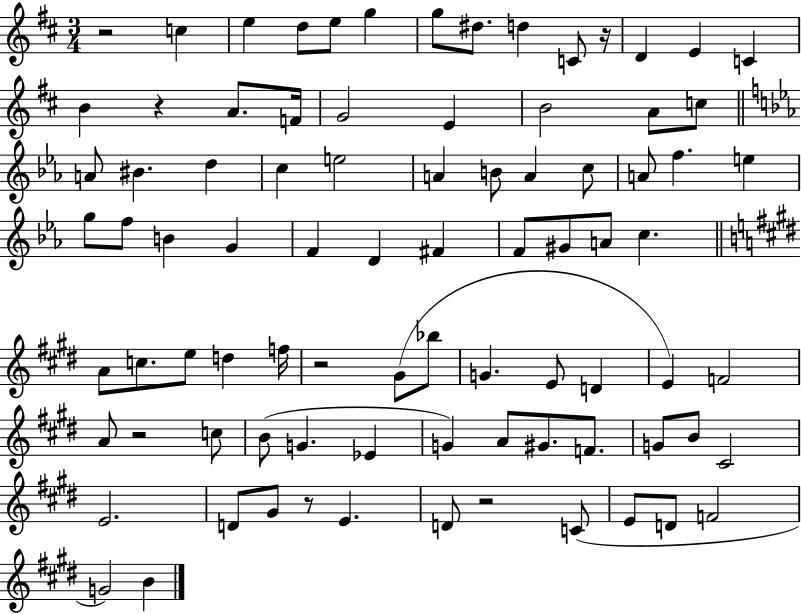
{
  \clef treble
  \numericTimeSignature
  \time 3/4
  \key d \major
  r2 c''4 | e''4 d''8 e''8 g''4 | g''8 dis''8. d''4 c'8 r16 | d'4 e'4 c'4 | \break b'4 r4 a'8. f'16 | g'2 e'4 | b'2 a'8 c''8 | \bar "||" \break \key c \minor a'8 bis'4. d''4 | c''4 e''2 | a'4 b'8 a'4 c''8 | a'8 f''4. e''4 | \break g''8 f''8 b'4 g'4 | f'4 d'4 fis'4 | f'8 gis'8 a'8 c''4. | \bar "||" \break \key e \major a'8 c''8. e''8 d''4 f''16 | r2 gis'8( bes''8 | g'4. e'8 d'4 | e'4) f'2 | \break a'8 r2 c''8 | b'8( g'4. ees'4 | g'4) a'8 gis'8. f'8. | g'8 b'8 cis'2 | \break e'2. | d'8 gis'8 r8 e'4. | d'8 r2 c'8( | e'8 d'8 f'2 | \break g'2) b'4 | \bar "|."
}